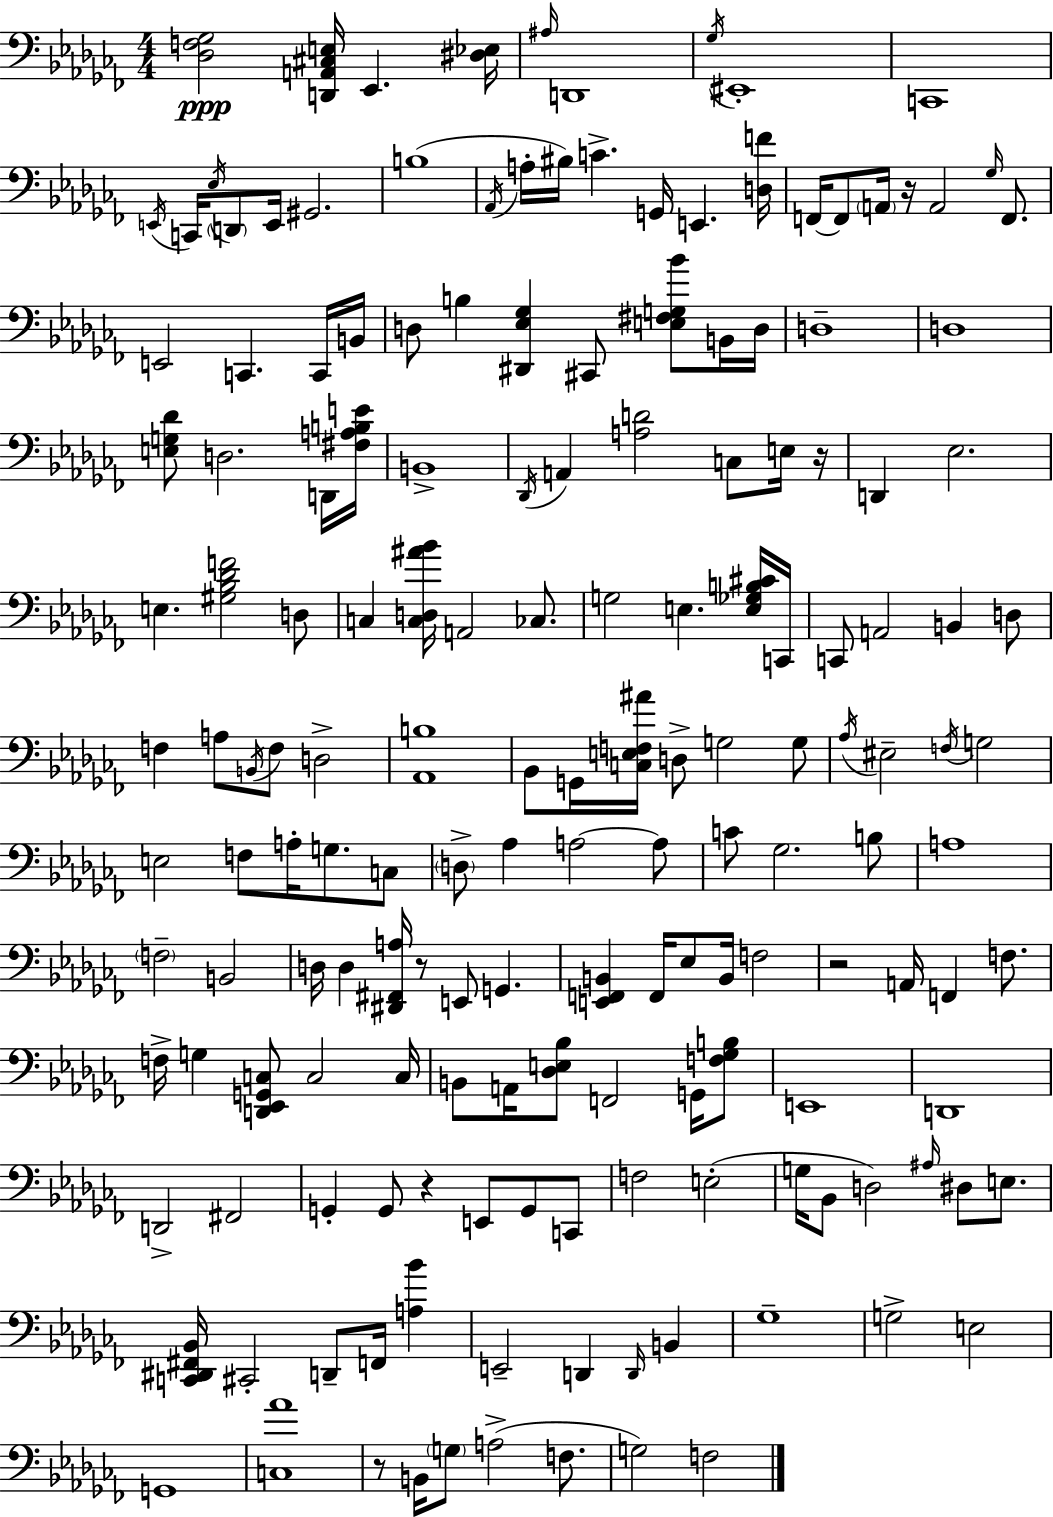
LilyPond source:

{
  \clef bass
  \numericTimeSignature
  \time 4/4
  \key aes \minor
  <des f ges>2\ppp <d, a, cis e>16 ees,4. <dis ees>16 | \grace { ais16 } d,1 | \acciaccatura { ges16 } eis,1-. | c,1 | \break \acciaccatura { e,16 } c,16 \acciaccatura { ees16 } \parenthesize d,8 e,16 gis,2. | b1( | \acciaccatura { aes,16 } a16-. bis16) c'4.-> g,16 e,4. <d f'>16 | f,16~ f,8 \parenthesize a,16 r16 a,2 \grace { ges16 } f,8. | \break e,2 c,4. c,16 b,16 | d8 b4 <dis, ees ges>4 cis,8 <e fis g bes'>8 b,16 d16 | d1-- | d1 | \break <e g des'>8 d2. d,16 <fis a b e'>16 | b,1-> | \acciaccatura { des,16 } a,4 <a d'>2 c8 e16 r16 | d,4 ees2. | \break e4. <gis bes des' f'>2 d8 | c4 <c d ais' bes'>16 a,2 ces8. | g2 e4. <e ges b cis'>16 c,16 | c,8 a,2 b,4 d8 | \break f4 a8 \acciaccatura { b,16 } f8 d2-> | <aes, b>1 | bes,8 g,16 <c e f ais'>16 d8-> g2 g8 | \acciaccatura { aes16 } eis2-- \acciaccatura { f16 } g2 | \break e2 f8 a16-. g8. c8 | \parenthesize d8-> aes4 a2~ a8 | c'8 ges2. b8 | a1 | \break \parenthesize f2-- b,2 | d16 d4 <dis, fis, a>16 r8 e,8 g,4. | <e, f, b,>4 f,16 ees8 b,16 f2 | r2 a,16 f,4 f8. | \break f16-> g4 <d, ees, g, c>8 c2 c16 | b,8 a,16 <des e bes>8 f,2 g,16 <f ges b>8 | e,1 | d,1 | \break d,2-> fis,2 | g,4-. g,8 r4 e,8 g,8 c,8 | f2 e2-.( | g16 bes,8 d2) \grace { ais16 } dis8 e8. | \break <c, dis, fis, bes,>16 cis,2-. d,8-- f,16 <a bes'>4 | e,2-- d,4 \grace { d,16 } b,4 | ges1-- | g2-> e2 | \break g,1 | <c aes'>1 | r8 b,16 \parenthesize g8 a2->( f8. | g2) f2 | \break \bar "|."
}